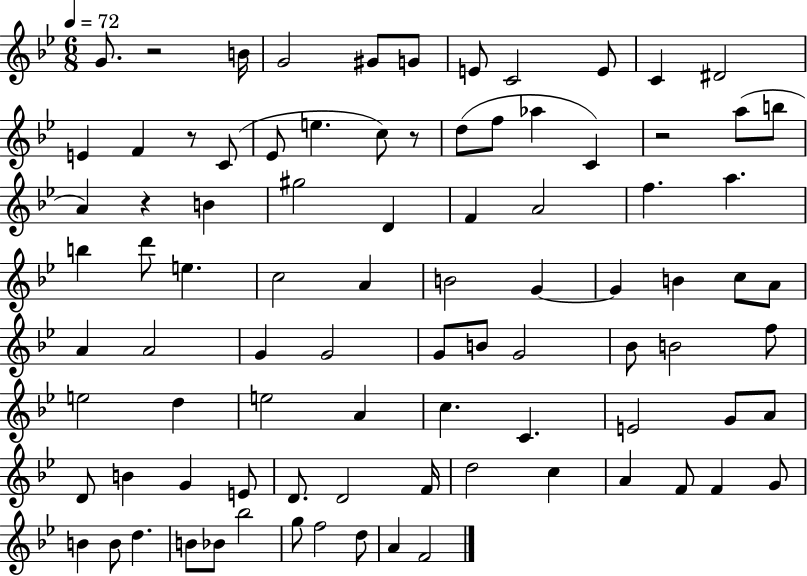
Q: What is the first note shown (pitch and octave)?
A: G4